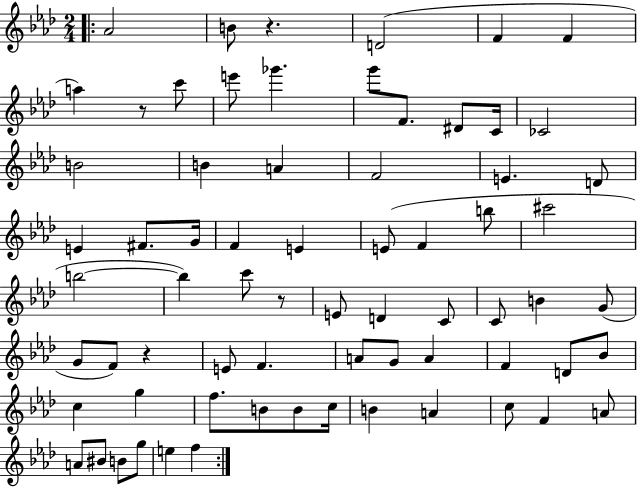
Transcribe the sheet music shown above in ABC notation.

X:1
T:
M:2/4
L:1/8
K:Ab
|: A4 | =B z3 | (=D4 | F2 F2 |
=a2) z c' | =e' _g'3 | g' F3/2 ^D C/2 | _C4 |
=B4 | =B2 =A2 | F4 | =E3 =D |
=E2 ^F3/2 G/2 | F2 =E2 | (=E F2 =b | ^c'4 |
=b4- | =b2) c' z | =E =D2 C | C =B2 (G |
G F) z2 | =E F3 | =A G =A2 | F2 =D B |
c2 g2 | f3/2 =B =B c/2 | =B2 =A2 | c F2 =A |
=A ^B =B g | =e2 f2 :|